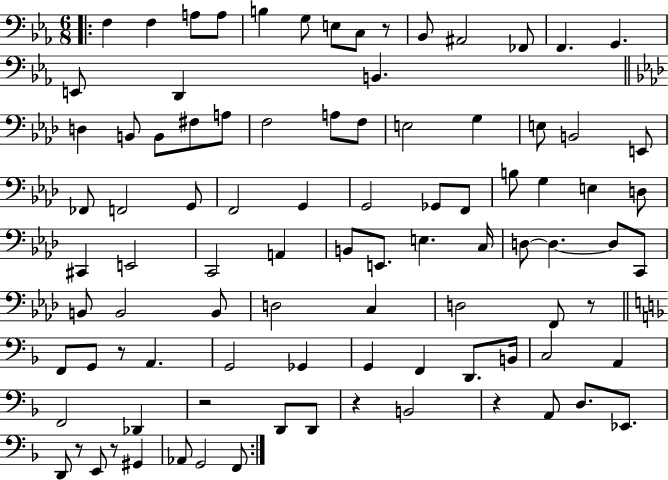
F3/q F3/q A3/e A3/e B3/q G3/e E3/e C3/e R/e Bb2/e A#2/h Fb2/e F2/q. G2/q. E2/e D2/q B2/q. D3/q B2/e B2/e F#3/e A3/e F3/h A3/e F3/e E3/h G3/q E3/e B2/h E2/e Fb2/e F2/h G2/e F2/h G2/q G2/h Gb2/e F2/e B3/e G3/q E3/q D3/e C#2/q E2/h C2/h A2/q B2/e E2/e. E3/q. C3/s D3/e D3/q. D3/e C2/e B2/e B2/h B2/e D3/h C3/q D3/h F2/e R/e F2/e G2/e R/e A2/q. G2/h Gb2/q G2/q F2/q D2/e. B2/s C3/h A2/q F2/h Db2/q R/h D2/e D2/e R/q B2/h R/q A2/e D3/e. Eb2/e. D2/e R/e E2/e R/e G#2/q Ab2/e G2/h F2/e